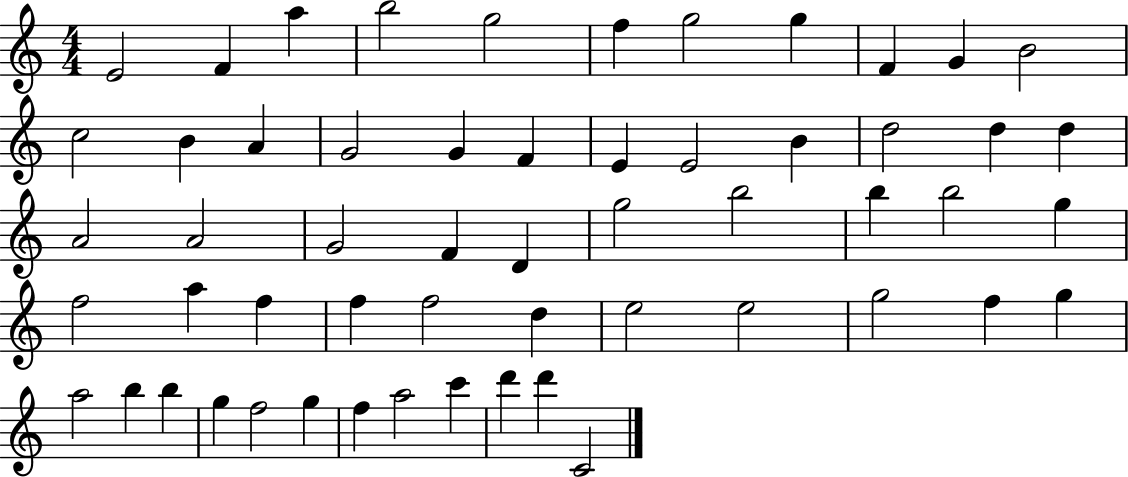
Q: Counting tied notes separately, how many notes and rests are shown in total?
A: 56